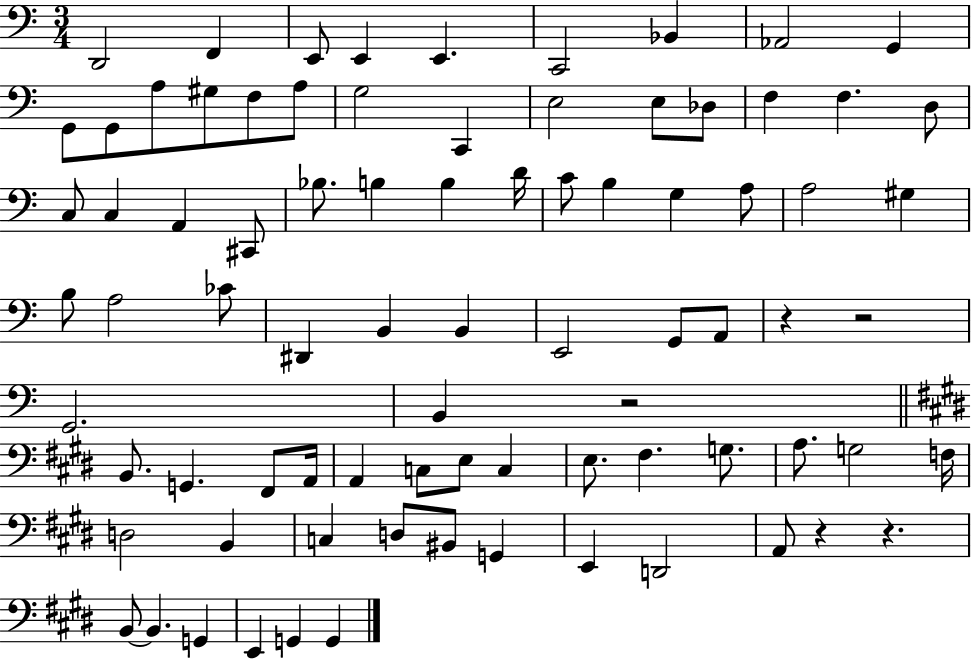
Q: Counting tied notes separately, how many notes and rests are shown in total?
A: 82